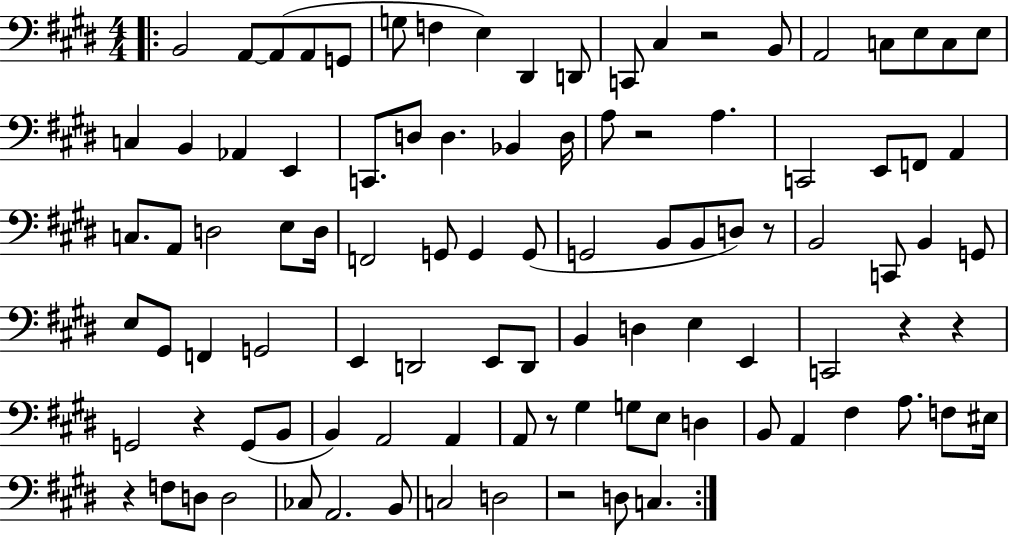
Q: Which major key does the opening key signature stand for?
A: E major